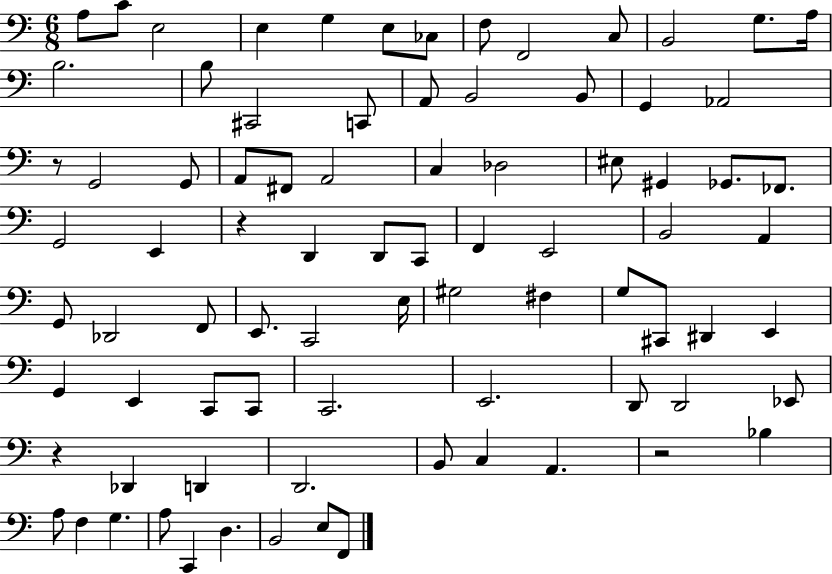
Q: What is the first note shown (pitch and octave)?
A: A3